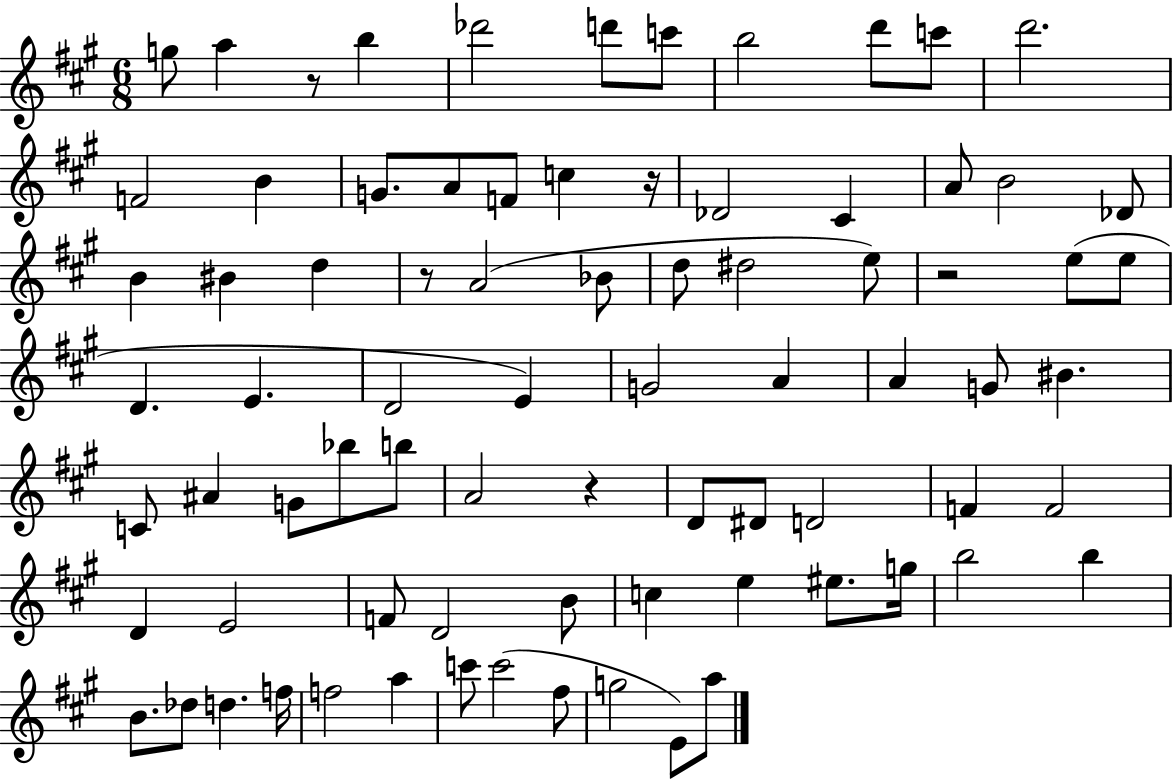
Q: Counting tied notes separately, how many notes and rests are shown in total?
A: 79